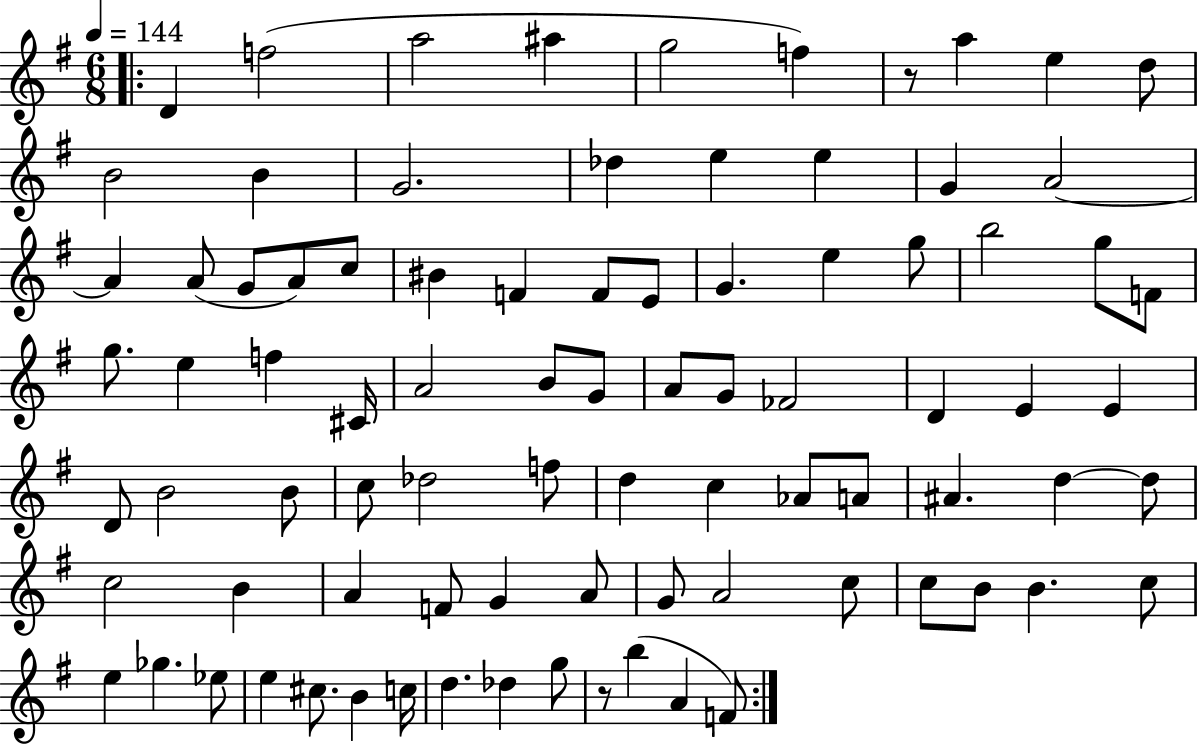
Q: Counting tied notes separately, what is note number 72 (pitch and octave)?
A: E5